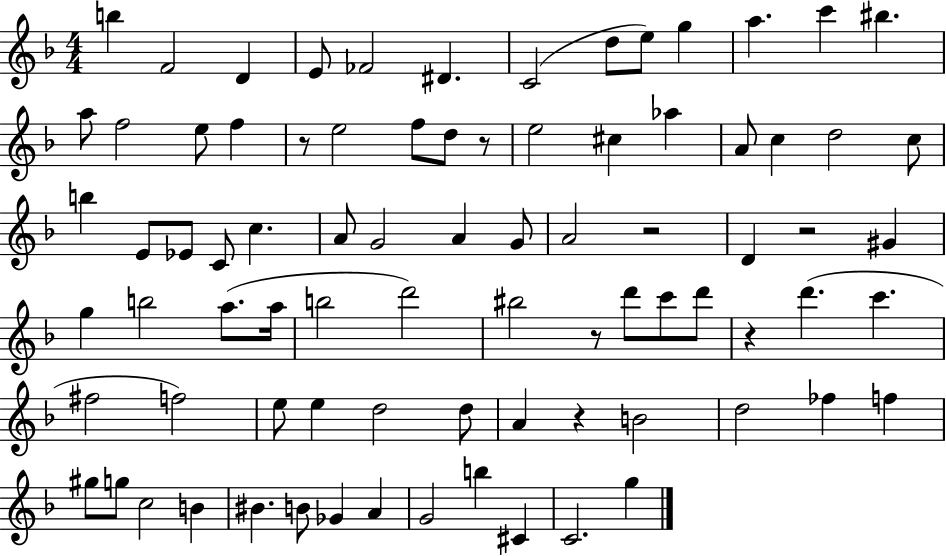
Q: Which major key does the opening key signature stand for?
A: F major